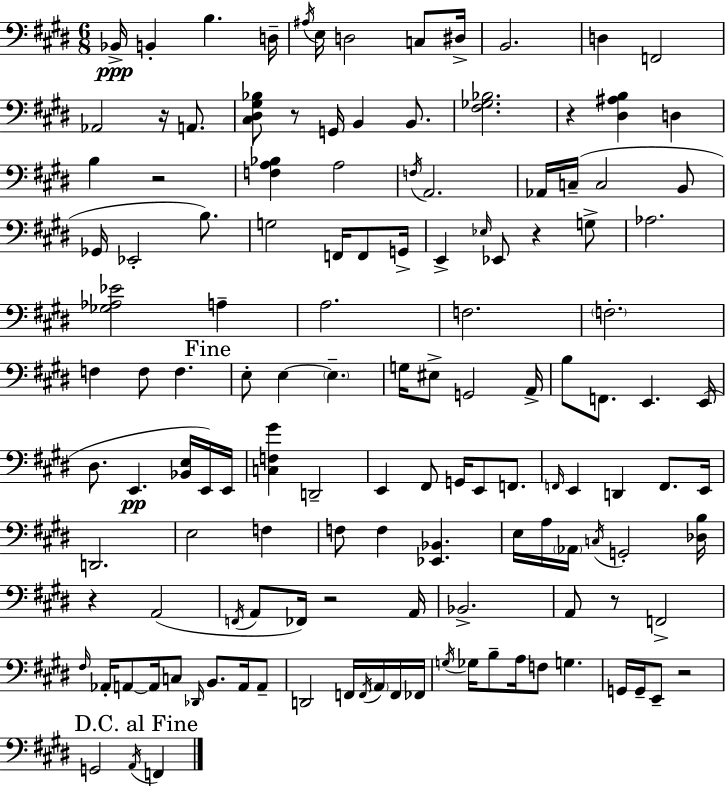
{
  \clef bass
  \numericTimeSignature
  \time 6/8
  \key e \major
  bes,16->\ppp b,4-. b4. d16-- | \acciaccatura { ais16 } e16 d2 c8 dis16-> | b,2. | d4 f,2 | \break aes,2 r16 a,8. | <cis dis gis bes>8 r8 g,16 b,4 b,8. | <fis ges bes>2. | r4 <dis ais b>4 d4 | \break b4 r2 | <f a bes>4 a2 | \acciaccatura { f16 } a,2. | aes,16 c16--( c2 b,8 | \break ges,16 ees,2-. b8.) | g2 f,16 f,8 g,16-> | e,4-> \grace { ees16 } ees,8 r4 g8-> | aes2. | \break <ges aes ees'>2 a4-- | a2. | f2. | \parenthesize f2.-. | \break f4 f8 f4. | \once \override Score.RehearsalMark.break-visibility = #begin-of-line-invisible \once \override Score.RehearsalMark.self-alignment-X = #RIGHT \mark "Fine" e8-. e4~ \parenthesize e4.-- | g16 eis8-> g,2 a,16-> | b8 f,8. e,4. e,16( | \break dis8. e,4.\pp <bes, e>16 e,16) e,16 | <c f gis'>4 d,2-- | e,4 fis,8 g,16 e,8 f,8. | \grace { f,16 } e,4 d,4 f,8. e,16 | \break d,2. | e2 f4 | f8 f4 <ees, bes,>4. | e16 a16 \parenthesize aes,16 \acciaccatura { c16 } g,2-. <des b>16 | \break r4 a,2( | \acciaccatura { f,16 } a,8 fes,16) r2 a,16 | bes,2.-> | a,8 r8 f,2-> | \break \grace { fis16 } aes,16-. a,8~ a,16 c8 \grace { des,16 } b,8. a,16 a,8-- | d,2 f,16 \acciaccatura { f,16 } \parenthesize a,16 f,16 fes,16 | \acciaccatura { g16 } ges16 b8-- a16 f8 g4. | g,16 g,16-- e,8-- r2 | \break g,2 \acciaccatura { a,16 } f,4 | \once \override Score.RehearsalMark.break-visibility = #begin-of-line-invisible \once \override Score.RehearsalMark.self-alignment-X = #RIGHT \mark "D.C. al Fine" \bar "|."
}